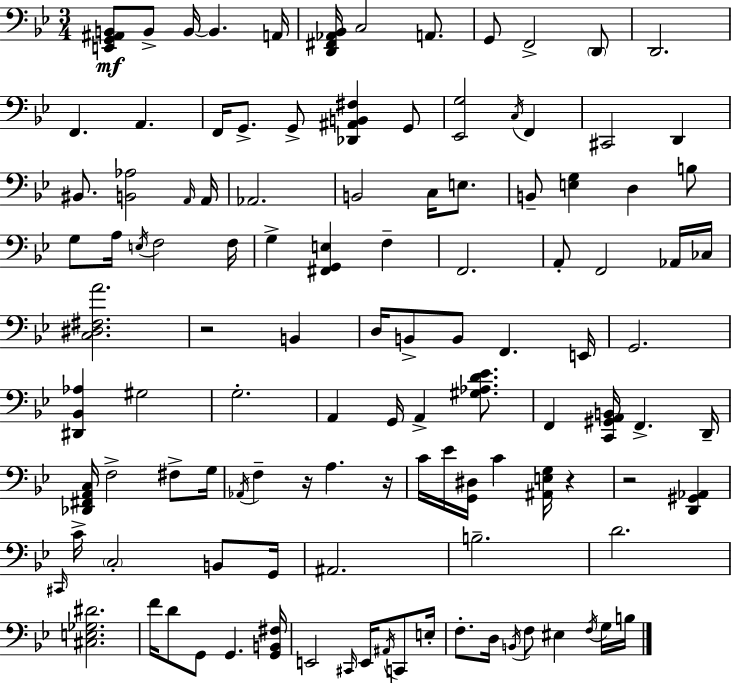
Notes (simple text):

[E2,G2,A#2,B2]/e B2/e B2/s B2/q. A2/s [D2,F#2,Ab2,Bb2]/s C3/h A2/e. G2/e F2/h D2/e D2/h. F2/q. A2/q. F2/s G2/e. G2/e [Db2,A#2,B2,F#3]/q G2/e [Eb2,G3]/h {C3/s} F2/q C#2/h D2/q B#2/e. [B2,Ab3]/h {A2/s} A2/s Ab2/h. B2/h C3/s E3/e. B2/e [E3,G3]/q D3/q B3/e G3/e A3/s {E3/s} F3/h F3/s G3/q [F#2,G2,E3]/q F3/q F2/h. A2/e F2/h Ab2/s Cb3/s [C3,D#3,F#3,A4]/h. R/h B2/q D3/s B2/e B2/e F2/q. E2/s G2/h. [D#2,Bb2,Ab3]/q G#3/h G3/h. A2/q G2/s A2/q [G#3,Ab3,D4,Eb4]/e. F2/q [C2,G#2,A2,B2]/s F2/q. D2/s [Db2,F#2,A2,C3]/s F3/h F#3/e G3/s {Ab2/s} F3/q R/s A3/q. R/s C4/s Eb4/s [G2,D#3]/s C4/q [A#2,E3,G3]/s R/q R/h [D2,G#2,Ab2]/q {C#2/s} C4/s C3/h B2/e G2/s A#2/h. B3/h. D4/h. [C#3,E3,Gb3,D#4]/h. F4/s D4/e G2/e G2/q. [G2,B2,F#3]/s E2/h {C#2/s} E2/s {A#2/s} C2/e E3/s F3/e. D3/s {B2/s} F3/e E#3/q {F3/s} G3/s B3/s